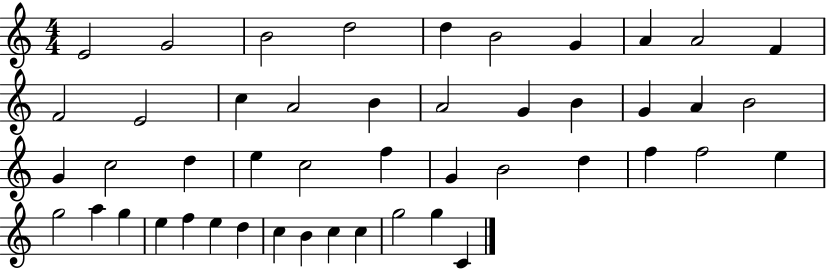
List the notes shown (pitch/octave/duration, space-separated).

E4/h G4/h B4/h D5/h D5/q B4/h G4/q A4/q A4/h F4/q F4/h E4/h C5/q A4/h B4/q A4/h G4/q B4/q G4/q A4/q B4/h G4/q C5/h D5/q E5/q C5/h F5/q G4/q B4/h D5/q F5/q F5/h E5/q G5/h A5/q G5/q E5/q F5/q E5/q D5/q C5/q B4/q C5/q C5/q G5/h G5/q C4/q